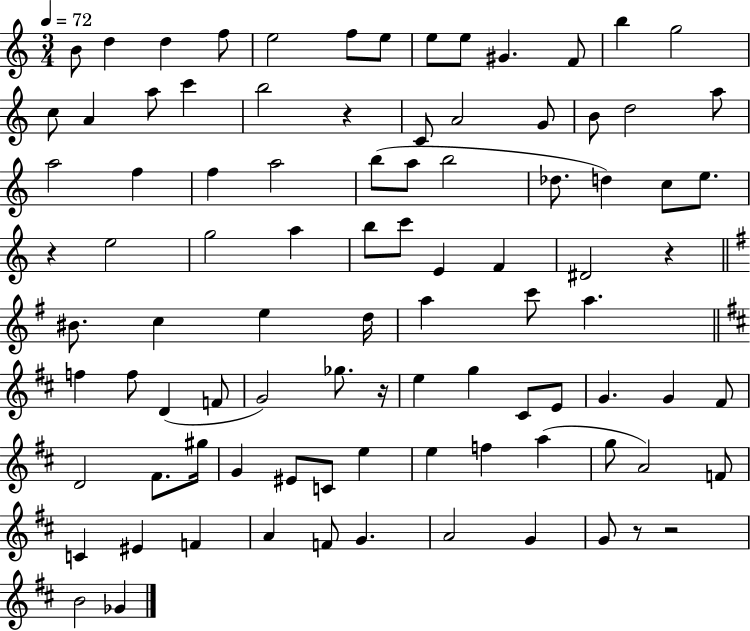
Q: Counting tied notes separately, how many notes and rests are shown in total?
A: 93